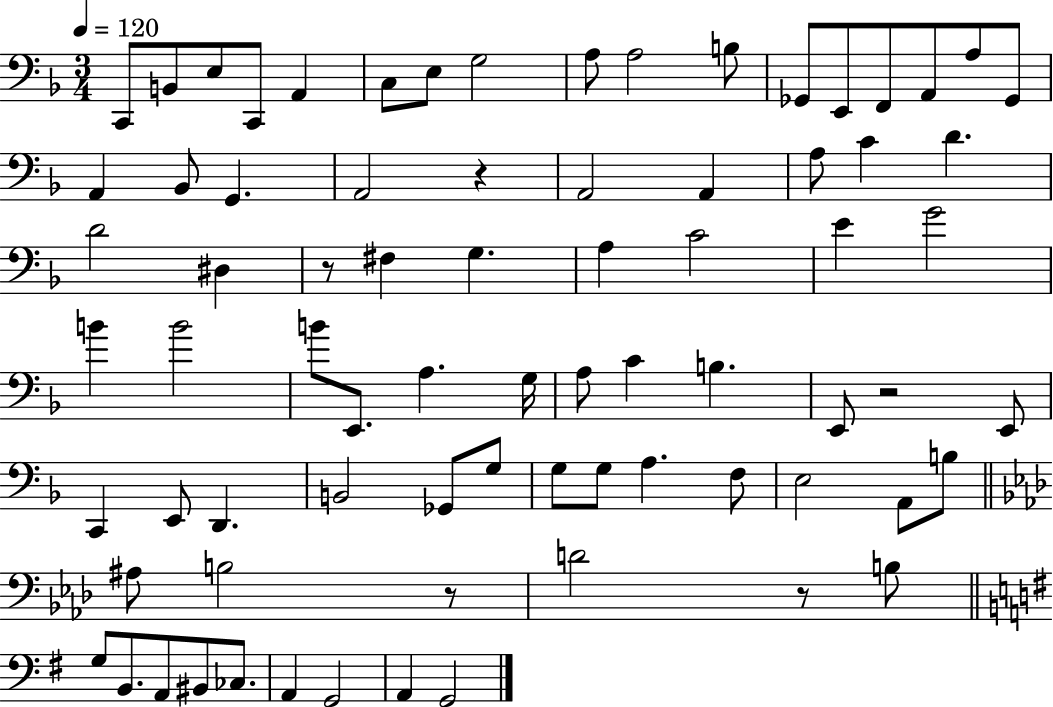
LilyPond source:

{
  \clef bass
  \numericTimeSignature
  \time 3/4
  \key f \major
  \tempo 4 = 120
  c,8 b,8 e8 c,8 a,4 | c8 e8 g2 | a8 a2 b8 | ges,8 e,8 f,8 a,8 a8 ges,8 | \break a,4 bes,8 g,4. | a,2 r4 | a,2 a,4 | a8 c'4 d'4. | \break d'2 dis4 | r8 fis4 g4. | a4 c'2 | e'4 g'2 | \break b'4 b'2 | b'8 e,8. a4. g16 | a8 c'4 b4. | e,8 r2 e,8 | \break c,4 e,8 d,4. | b,2 ges,8 g8 | g8 g8 a4. f8 | e2 a,8 b8 | \break \bar "||" \break \key aes \major ais8 b2 r8 | d'2 r8 b8 | \bar "||" \break \key g \major g8 b,8. a,8 bis,8 ces8. | a,4 g,2 | a,4 g,2 | \bar "|."
}